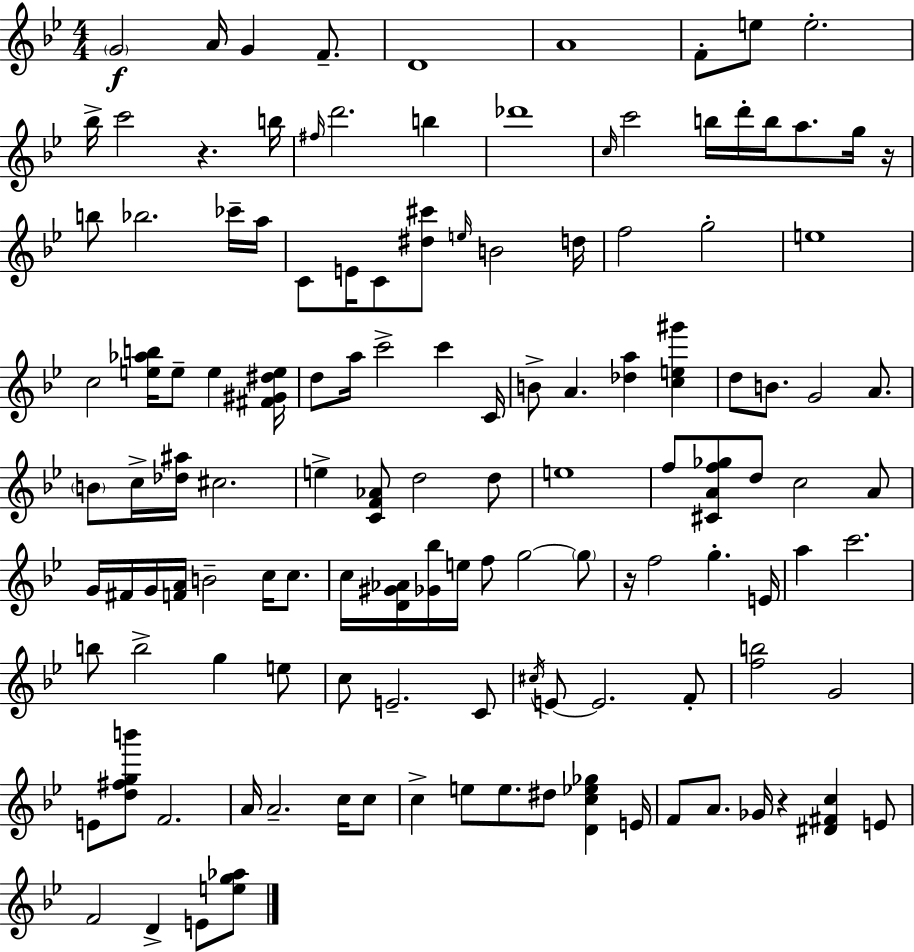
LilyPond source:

{
  \clef treble
  \numericTimeSignature
  \time 4/4
  \key bes \major
  \parenthesize g'2\f a'16 g'4 f'8.-- | d'1 | a'1 | f'8-. e''8 e''2.-. | \break bes''16-> c'''2 r4. b''16 | \grace { fis''16 } d'''2. b''4 | des'''1 | \grace { c''16 } c'''2 b''16 d'''16-. b''16 a''8. g''16 r16 | \break b''8 bes''2. ces'''16-- a''16 | c'8 e'16 c'8 <dis'' cis'''>8 \grace { e''16 } b'2 d''16 | f''2 g''2-. | e''1 | \break c''2 <e'' aes'' b''>16 e''8-- e''4 <fis' gis' dis'' e''>16 | d''8 a''16 c'''2-> c'''4 c'16 | b'8-> a'4. <des'' a''>4 <c'' e'' gis'''>4 | d''8 b'8. g'2 a'8. | \break \parenthesize b'8 c''16-> <des'' ais''>16 cis''2. | e''4-> <c' f' aes'>8 d''2 d''8 | e''1 | f''8 <cis' a' f'' ges''>8 d''8 c''2 a'8 | \break g'16 fis'16 g'16 <f' a'>16 b'2-- c''16 c''8. | c''16 <d' gis' aes'>16 <ges' bes''>16 e''16 f''8 g''2~ \parenthesize g''8 | r16 f''2 g''4.-. e'16 | a''4 c'''2. | \break b''8 b''2-> g''4 e''8 | c''8 e'2.-- c'8 | \acciaccatura { cis''16 } e'8~ e'2. f'8-. | <f'' b''>2 g'2 | \break e'8 <d'' fis'' g'' b'''>8 f'2. | a'16 a'2.-- c''16 c''8 | c''4-> e''8 e''8. dis''8 <d' c'' ees'' ges''>4 e'16 | f'8 a'8. ges'16 r4 <dis' fis' c''>4 e'8 | \break f'2 d'4-> e'8 <e'' g'' aes''>8 | \bar "|."
}